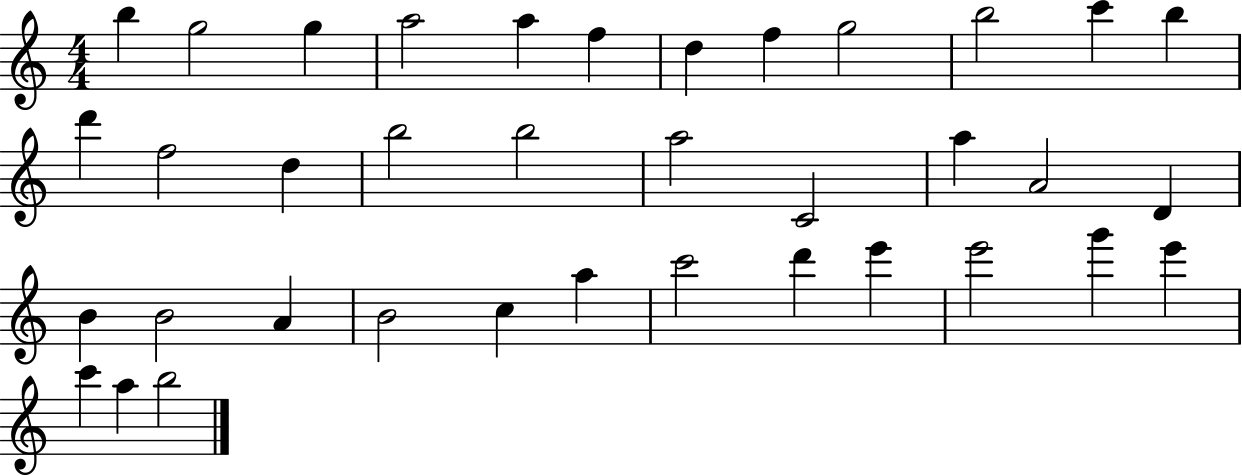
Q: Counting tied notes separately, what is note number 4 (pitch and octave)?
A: A5